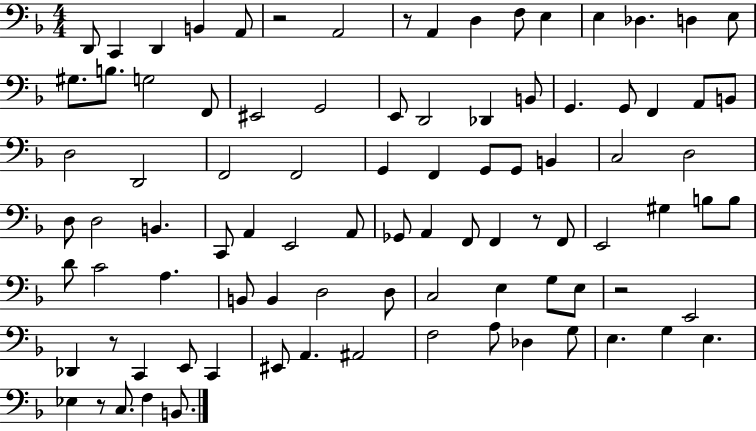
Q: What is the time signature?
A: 4/4